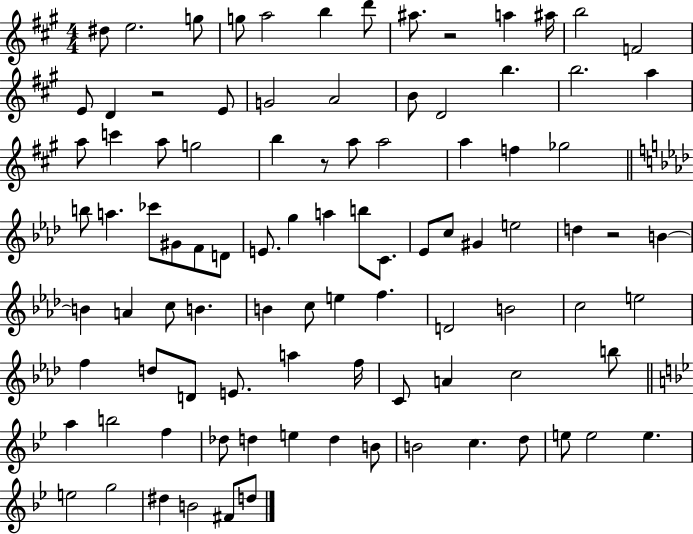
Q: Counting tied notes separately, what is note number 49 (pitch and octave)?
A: B4